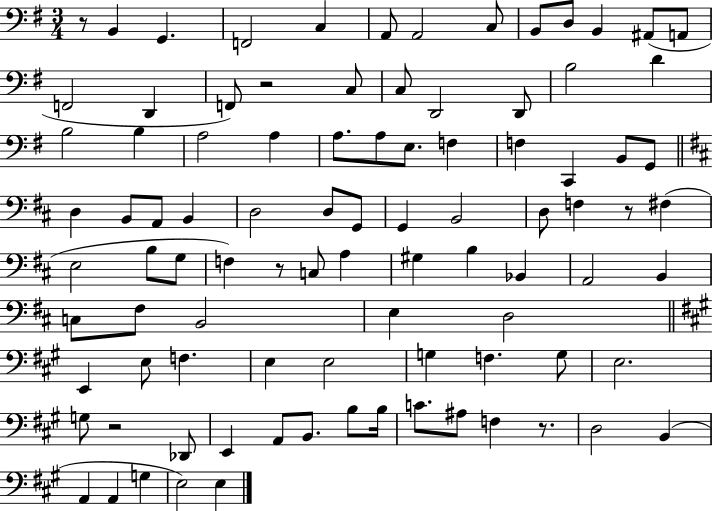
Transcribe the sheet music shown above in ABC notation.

X:1
T:
M:3/4
L:1/8
K:G clef=bass
z B,,2 G,,3 | =F,,4 C,2 | A,, A,,4 C, | B,, D, B,,2 (^A,, =A,, |
=F,,4 D,,2 | =F,,) z4 C, | C, D,,4 D,, | B,4 D2 |
B,4 B,2 | A,4 A,2 | A,3/2 A, E,3/2 =F,2 | =F,2 C,,2 B,, G,, ||
K:Bm clef=bass
D,2 B,, A,, B,,2 | D,4 D, G,, | G,,2 B,,4 | D, =F,2 z (^F,2 |
E,4 B, G, | =F,2) z =C, A,2 | ^G,2 B,2 _B,,2 | A,,4 B,,2 |
=C, F, B,,4 | E,2 D,4 ||
K:A clef=bass
E,,2 E, =F,3 | E,2 E,4 | =G,2 =F,3 =G, | E,6 |
=G, z4 _D,, | E,,2 A,, B,,3/2 B, B,/2 | =C3/2 ^A, =F,2 z3/2 | D,4 (B,,2 |
A,,2 A,,2 =G,2 | E,4) E,2 |]